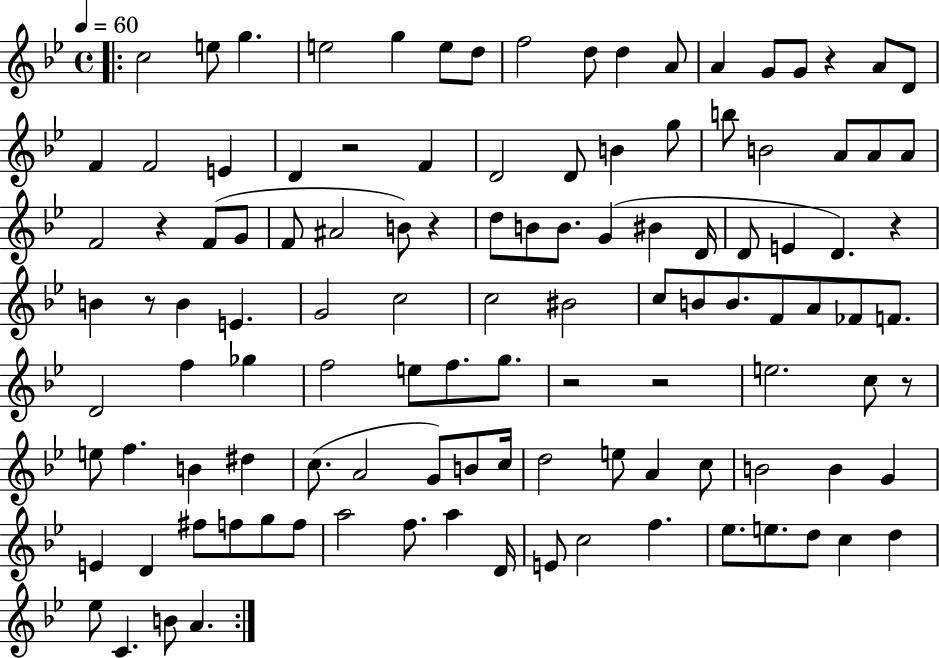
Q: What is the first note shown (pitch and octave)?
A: C5